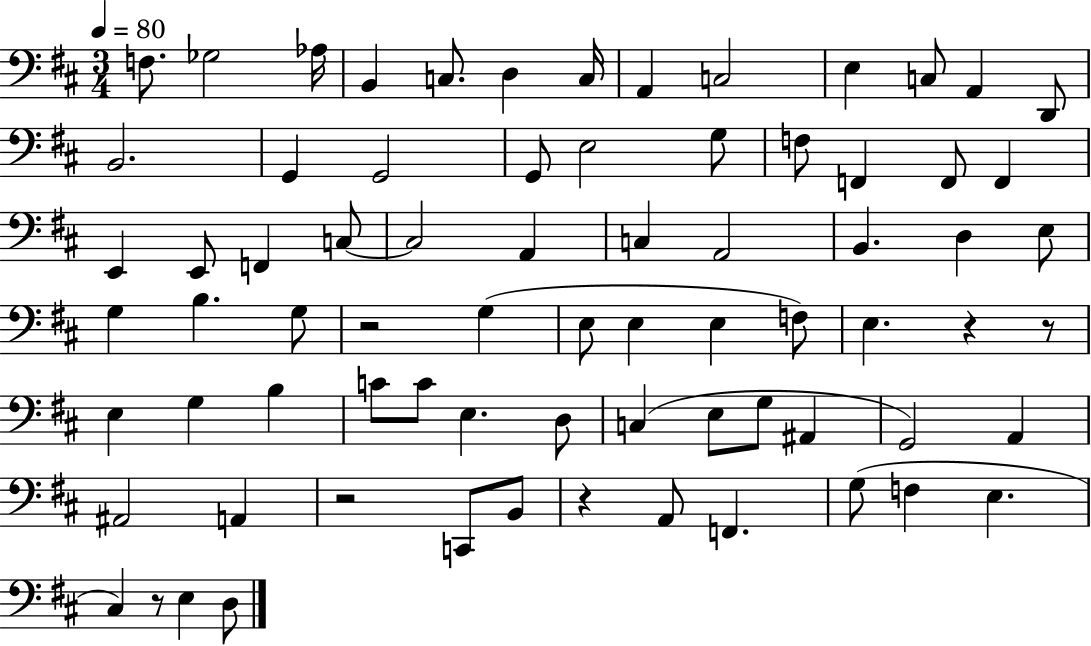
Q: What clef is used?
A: bass